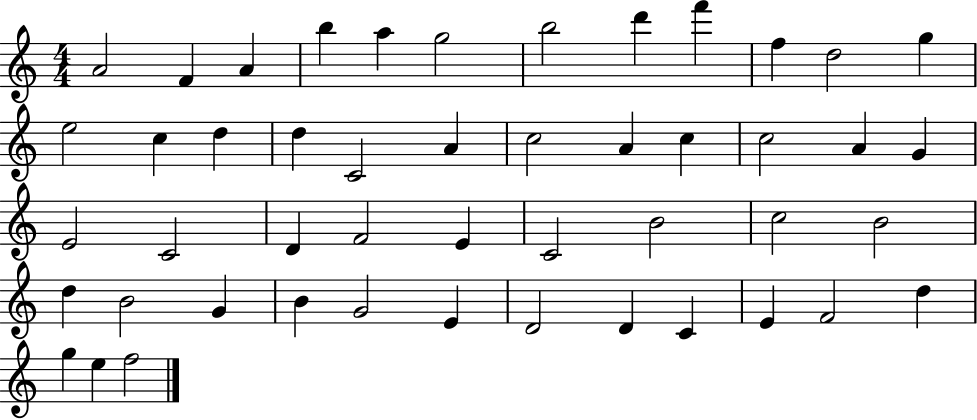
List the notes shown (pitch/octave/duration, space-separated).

A4/h F4/q A4/q B5/q A5/q G5/h B5/h D6/q F6/q F5/q D5/h G5/q E5/h C5/q D5/q D5/q C4/h A4/q C5/h A4/q C5/q C5/h A4/q G4/q E4/h C4/h D4/q F4/h E4/q C4/h B4/h C5/h B4/h D5/q B4/h G4/q B4/q G4/h E4/q D4/h D4/q C4/q E4/q F4/h D5/q G5/q E5/q F5/h